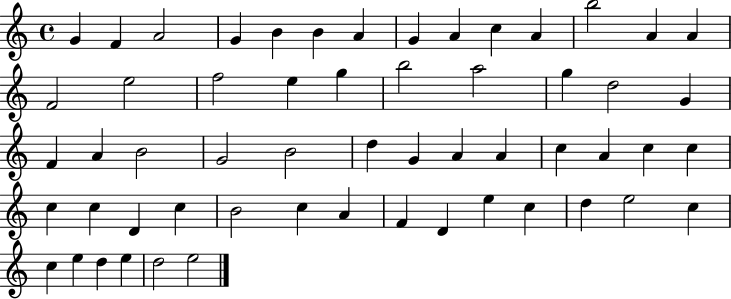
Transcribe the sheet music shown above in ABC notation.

X:1
T:
M:C
L:1/8
K:C
G2 F2 A4 | G2 B2 B2 A2 | G2 A2 c2 A2 | b4 A2 A2 |
F4 e4 | f4 e2 g2 | b4 a4 | g2 d4 G2 |
F2 A2 B4 | G4 B4 | d2 G2 A2 A2 | c2 A2 c2 c2 |
c2 c2 D2 c2 | B4 c2 A2 | F2 D2 e2 c2 | d2 e4 c2 |
c2 e2 d2 e2 | d4 e4 |]